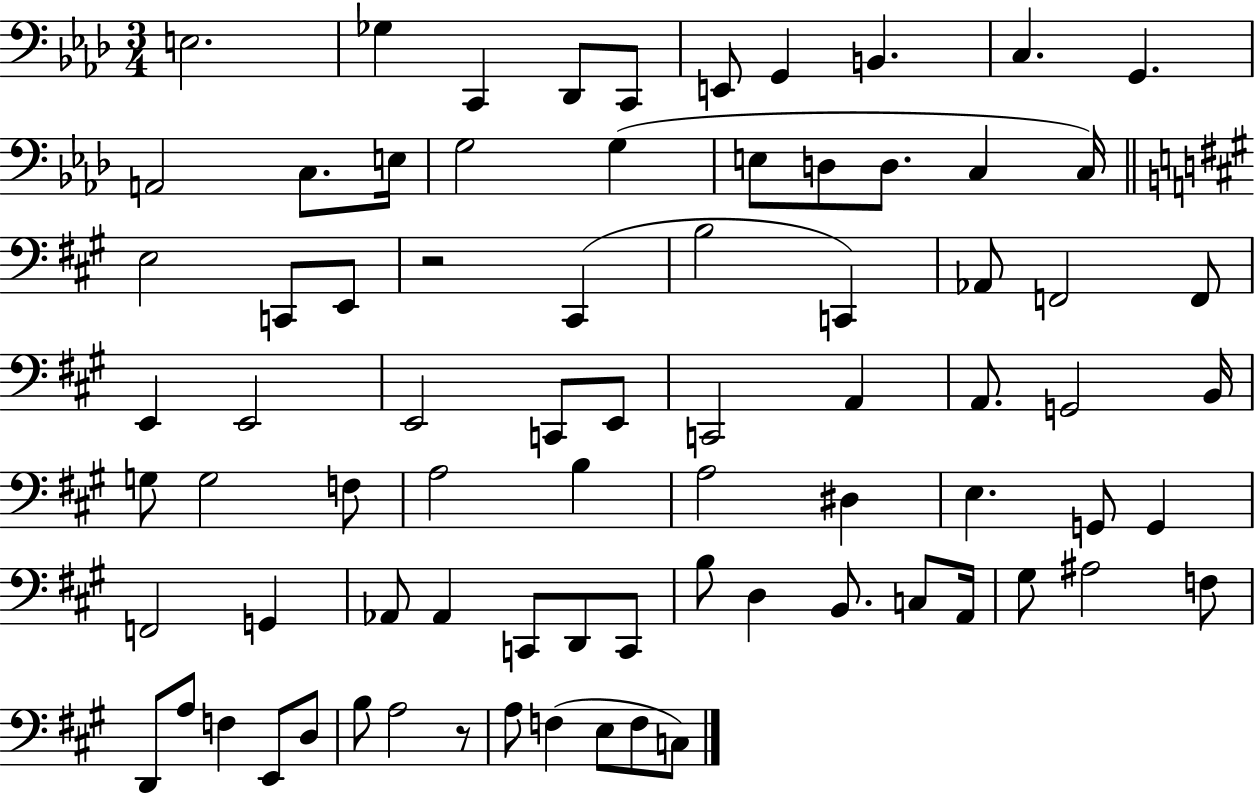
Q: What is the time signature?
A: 3/4